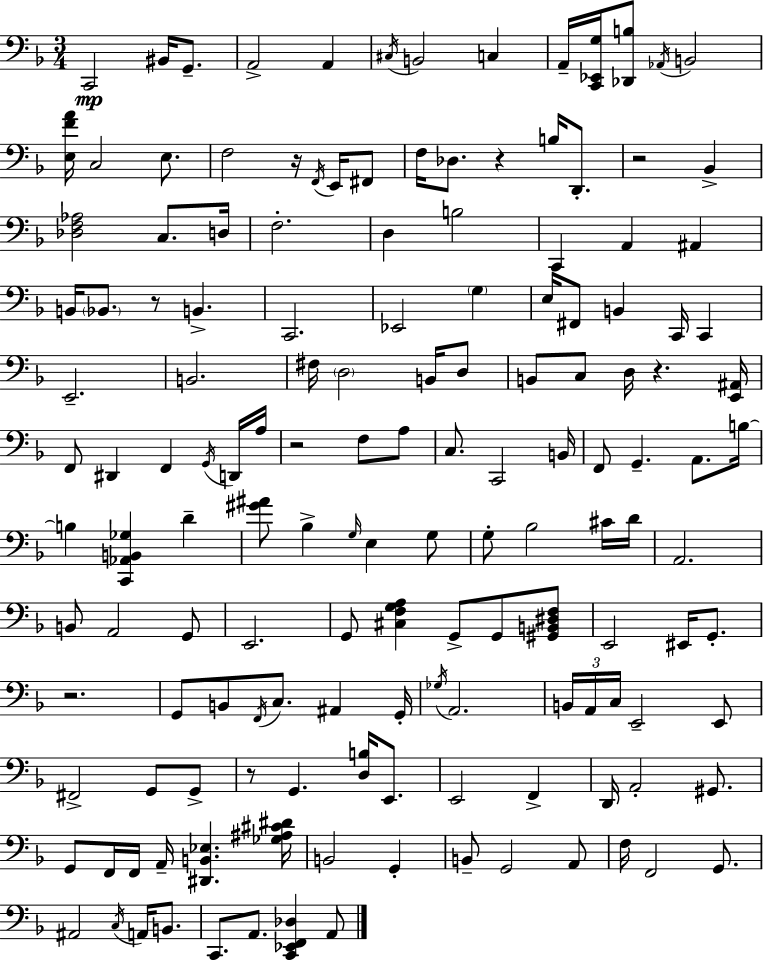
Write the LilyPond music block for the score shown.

{
  \clef bass
  \numericTimeSignature
  \time 3/4
  \key d \minor
  c,2\mp bis,16 g,8.-- | a,2-> a,4 | \acciaccatura { cis16 } b,2 c4 | a,16-- <c, ees, g>16 <des, b>8 \acciaccatura { aes,16 } b,2 | \break <e f' a'>16 c2 e8. | f2 r16 \acciaccatura { f,16 } e,16 fis,8 | f16 des8. r4 b16 d,8.-. | r2 bes,4-> | \break <des f aes>2 c8. d16 | f2.-. | d4 b2 | c,4 a,4 ais,4 | \break b,16 \parenthesize bes,8. r8 b,4.-> | c,2. | ees,2 \parenthesize g4 | e16 fis,8 b,4 c,16 c,4 | \break e,2.-- | b,2. | fis16 \parenthesize d2 b,16 d8 | b,8 c8 d16 r4. <e, ais,>16 | \break f,8 dis,4 f,4 \acciaccatura { g,16 } d,16 a16 | r2 f8 a8 | c8. c,2 b,16 | f,8 g,4.-- a,8. b16~ | \break b4 <c, aes, b, ges>4 d'4-- | <gis' ais'>8 bes4-> \grace { g16 } e4 g8 | g8-. bes2 cis'16 d'16 | a,2. | \break b,8 a,2 g,8 | e,2. | g,8 <cis f g a>4 g,8-> g,8 <gis, b, dis f>8 | e,2 eis,16 g,8.-. | \break r2. | g,8 b,8 \acciaccatura { f,16 } c8. ais,4 g,16-. | \acciaccatura { ges16 } a,2. | \tuplet 3/2 { b,16 a,16 c16 } e,2-- e,8 | \break fis,2-> g,8 g,8-> | r8 g,4. <d b>16 e,8. | e,2 f,4-> | d,16 a,2-. gis,8. | \break g,8 f,16 f,16 a,16-- <dis, b, ees>4. <ges ais cis' dis'>16 | b,2 g,4-. | b,8-- g,2 a,8 | f16 f,2 g,8. | \break ais,2 \acciaccatura { c16 } a,16 b,8. | c,8. a,8. <c, ees, f, des>4 a,8 | \bar "|."
}